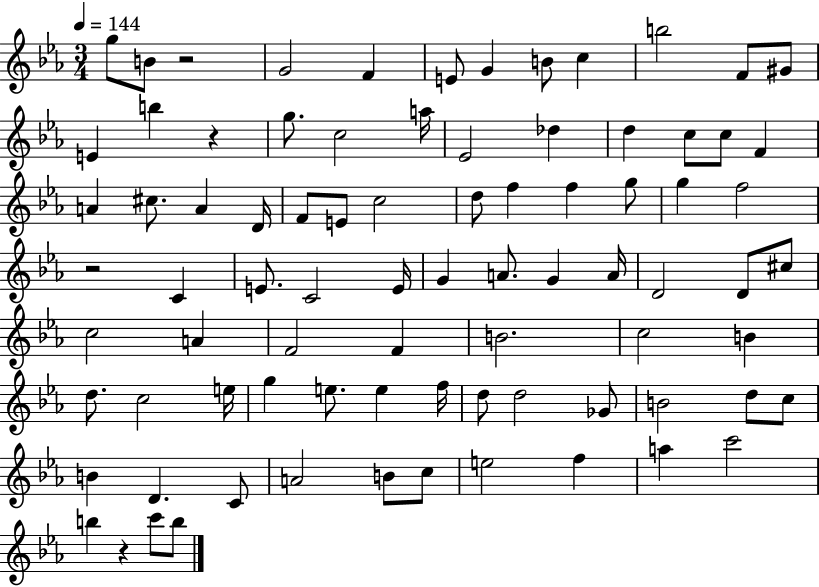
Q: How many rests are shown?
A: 4